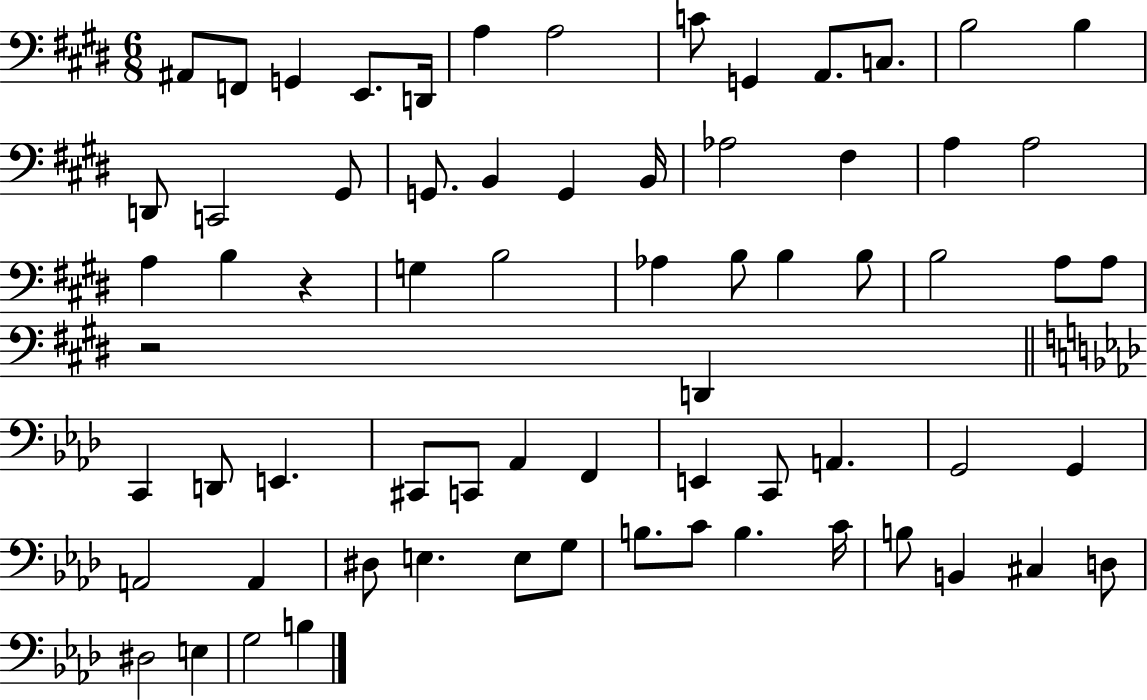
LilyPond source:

{
  \clef bass
  \numericTimeSignature
  \time 6/8
  \key e \major
  ais,8 f,8 g,4 e,8. d,16 | a4 a2 | c'8 g,4 a,8. c8. | b2 b4 | \break d,8 c,2 gis,8 | g,8. b,4 g,4 b,16 | aes2 fis4 | a4 a2 | \break a4 b4 r4 | g4 b2 | aes4 b8 b4 b8 | b2 a8 a8 | \break r2 d,4 | \bar "||" \break \key aes \major c,4 d,8 e,4. | cis,8 c,8 aes,4 f,4 | e,4 c,8 a,4. | g,2 g,4 | \break a,2 a,4 | dis8 e4. e8 g8 | b8. c'8 b4. c'16 | b8 b,4 cis4 d8 | \break dis2 e4 | g2 b4 | \bar "|."
}